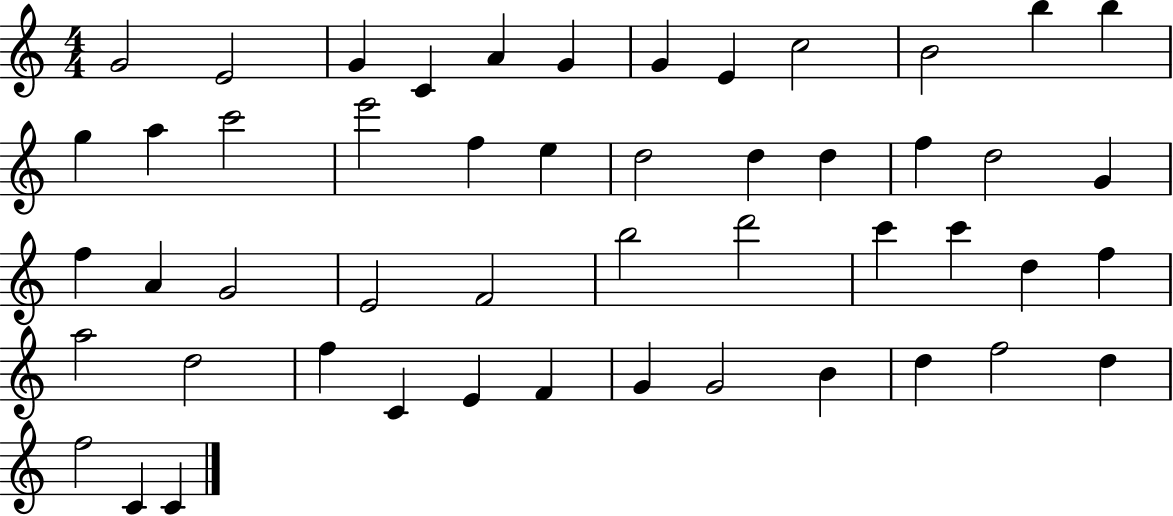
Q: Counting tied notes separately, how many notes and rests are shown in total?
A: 50